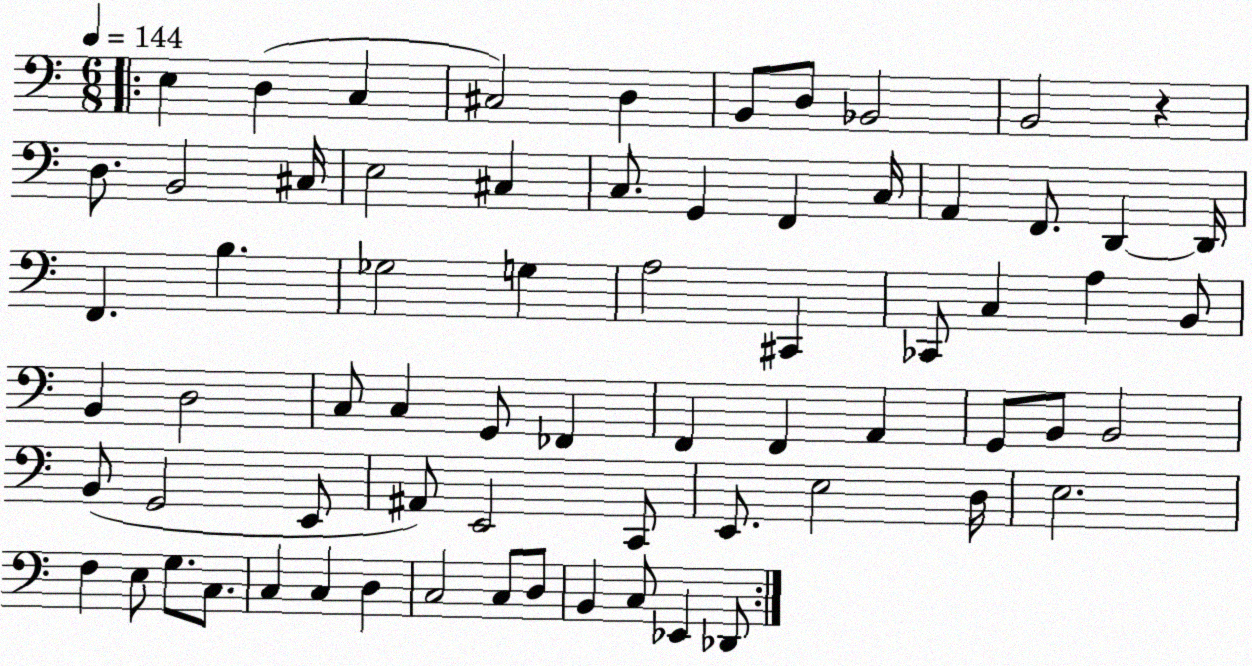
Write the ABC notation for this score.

X:1
T:
M:6/8
L:1/8
Q:1/4=144
K:C clef=bass
|: E,2 (D,2 C,2 | ^C,4) D,2 | B,, D, _B,,4 | B,,4 z2 |
D,3/2 B,,4 ^C,/2 | E,4 ^C,2 | C,3/2 G,,2 F,,2 C,/2 | A,,2 F,,3/2 D,,2- D,,/2 |
F,,3 B,3 | _G,4 =G,2 | A,4 ^C,,2 | _C,, =C,2 A,2 B,, |
B,,2 D,4 | C, C,2 G,, _F,,2 | F,,2 F,,2 A,,2 | G,, B,, B,,4 |
(B,, G,,4 E,, | ^A,,) E,,4 C,, | E,,3/2 E,4 D,/2 | E,6 |
F,2 E, G,3/2 C,3/2 | C,2 C,2 D,2 | C,4 C, D, | B,,2 C, _E,,2 _D,, :|